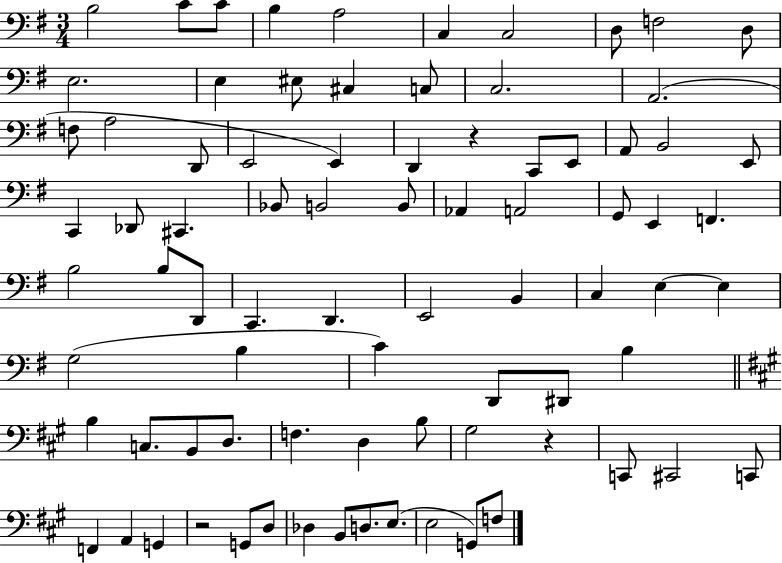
{
  \clef bass
  \numericTimeSignature
  \time 3/4
  \key g \major
  b2 c'8 c'8 | b4 a2 | c4 c2 | d8 f2 d8 | \break e2. | e4 eis8 cis4 c8 | c2. | a,2.( | \break f8 a2 d,8 | e,2 e,4) | d,4 r4 c,8 e,8 | a,8 b,2 e,8 | \break c,4 des,8 cis,4. | bes,8 b,2 b,8 | aes,4 a,2 | g,8 e,4 f,4. | \break b2 b8 d,8 | c,4. d,4. | e,2 b,4 | c4 e4~ e4 | \break g2( b4 | c'4) d,8 dis,8 b4 | \bar "||" \break \key a \major b4 c8. b,8 d8. | f4. d4 b8 | gis2 r4 | c,8 cis,2 c,8 | \break f,4 a,4 g,4 | r2 g,8 d8 | des4 b,8 d8. e8.( | e2 g,8) f8 | \break \bar "|."
}